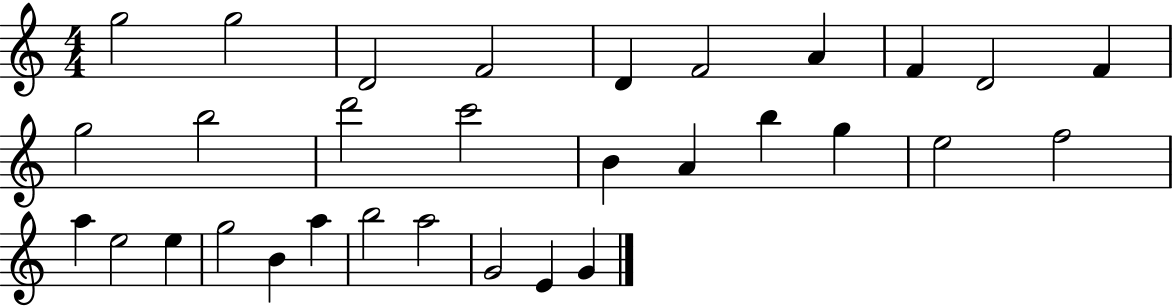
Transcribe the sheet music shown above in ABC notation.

X:1
T:
M:4/4
L:1/8
K:C
g4 g4 | D4 F4 | D2 F4 A2 | F2 D4 F2 |
g4 b4 | d'4 c'4 | B2 A2 b2 g2 | e4 f4 |
a2 e4 e2 | g4 B2 a2 | b4 a4 | G4 E2 G2 |]